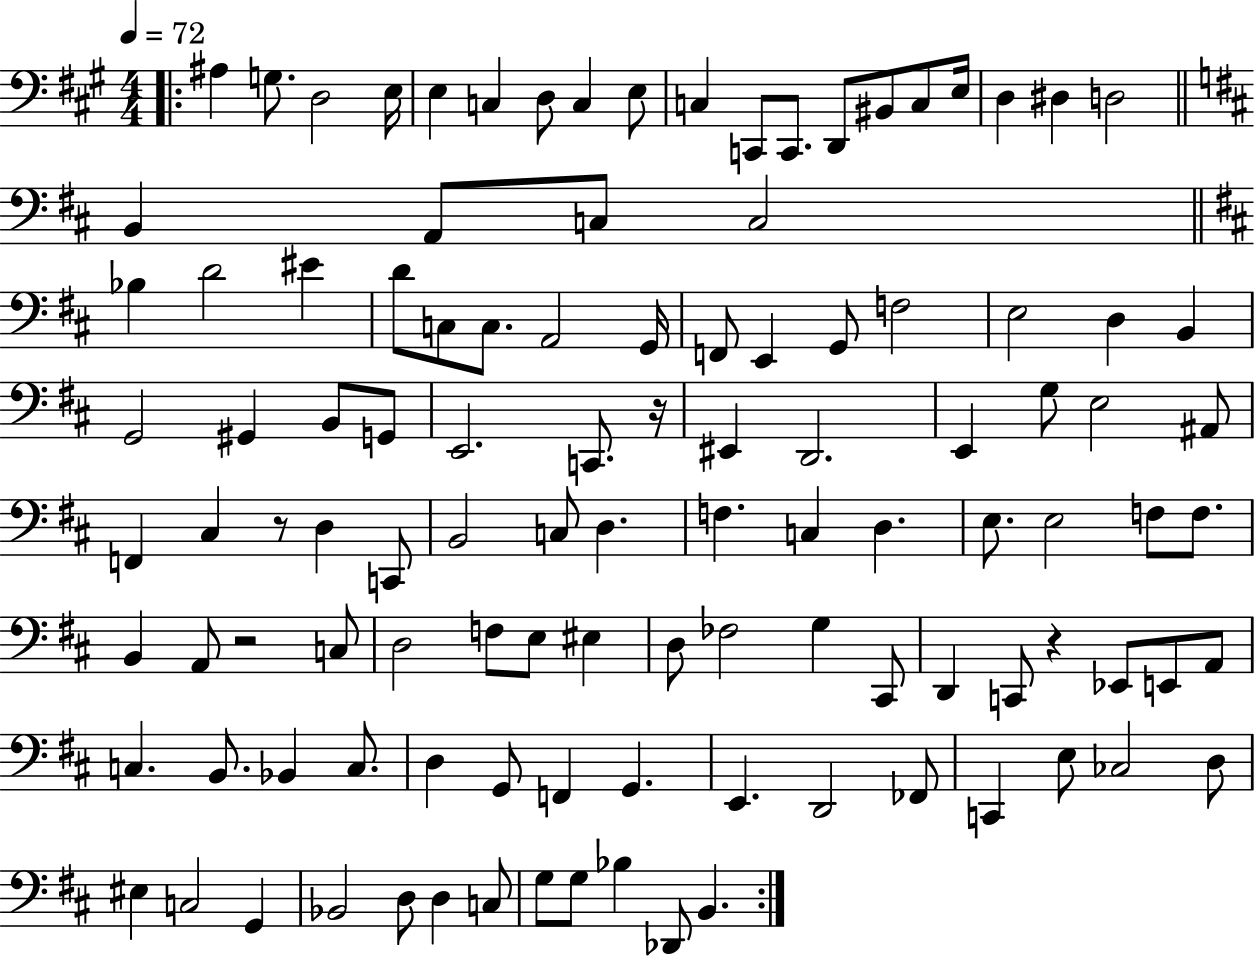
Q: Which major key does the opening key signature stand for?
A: A major